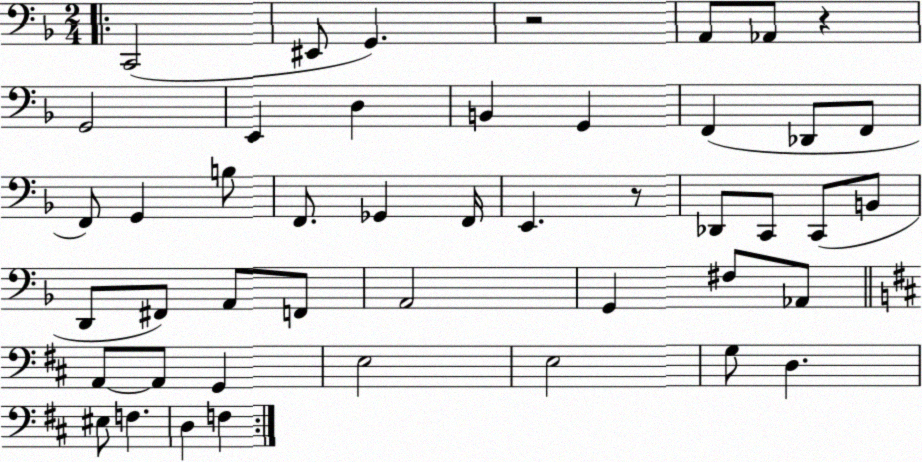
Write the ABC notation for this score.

X:1
T:
M:2/4
L:1/8
K:F clef=bass
|: (C,,4 | ^E,, G,,3) | z4 | A,, _A,, z2 |
G,,4 | E,,2 D,2 | =B,,2 G,,2 | (F,,2 _D,, F,, |
F,,) G,,2 =B, | F,,3/2 _G,,2 F,,/2 | E,,3 z | _D,, C,, (C,, =B,, |
D,, ^F,,) A,, =F,, | A,,4 | G,,2 ^F, _A,, ||
K:Bm clef=bass
A,,- A,, G,,2 | E,4 | E,4 | G, D,3 |
^E, =F,3 | D,2 =F,2 :|